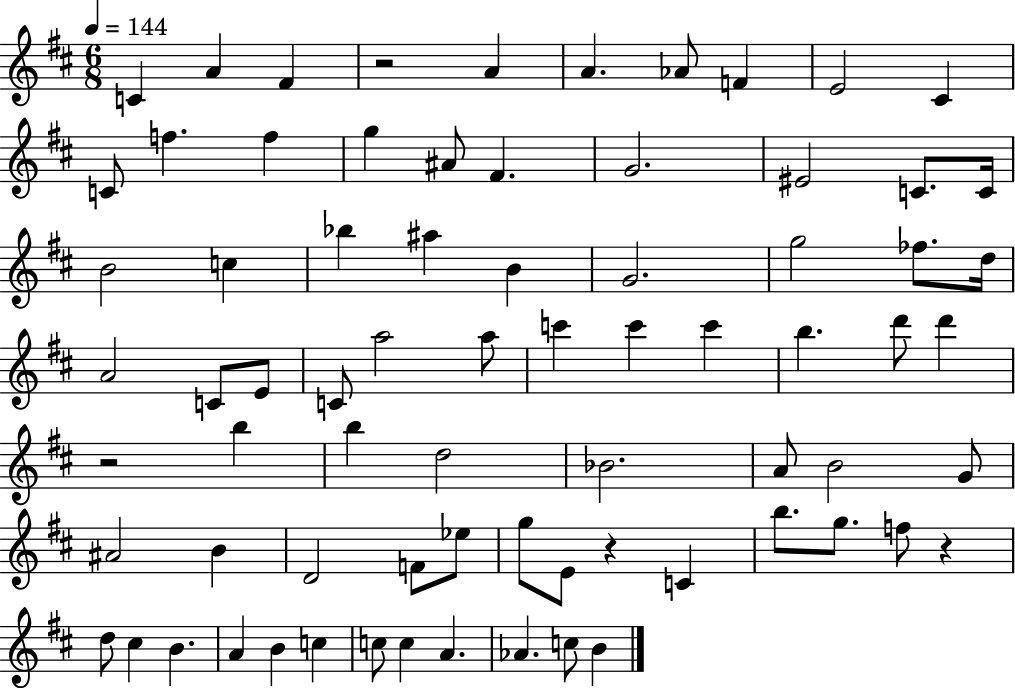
C4/q A4/q F#4/q R/h A4/q A4/q. Ab4/e F4/q E4/h C#4/q C4/e F5/q. F5/q G5/q A#4/e F#4/q. G4/h. E#4/h C4/e. C4/s B4/h C5/q Bb5/q A#5/q B4/q G4/h. G5/h Fb5/e. D5/s A4/h C4/e E4/e C4/e A5/h A5/e C6/q C6/q C6/q B5/q. D6/e D6/q R/h B5/q B5/q D5/h Bb4/h. A4/e B4/h G4/e A#4/h B4/q D4/h F4/e Eb5/e G5/e E4/e R/q C4/q B5/e. G5/e. F5/e R/q D5/e C#5/q B4/q. A4/q B4/q C5/q C5/e C5/q A4/q. Ab4/q. C5/e B4/q